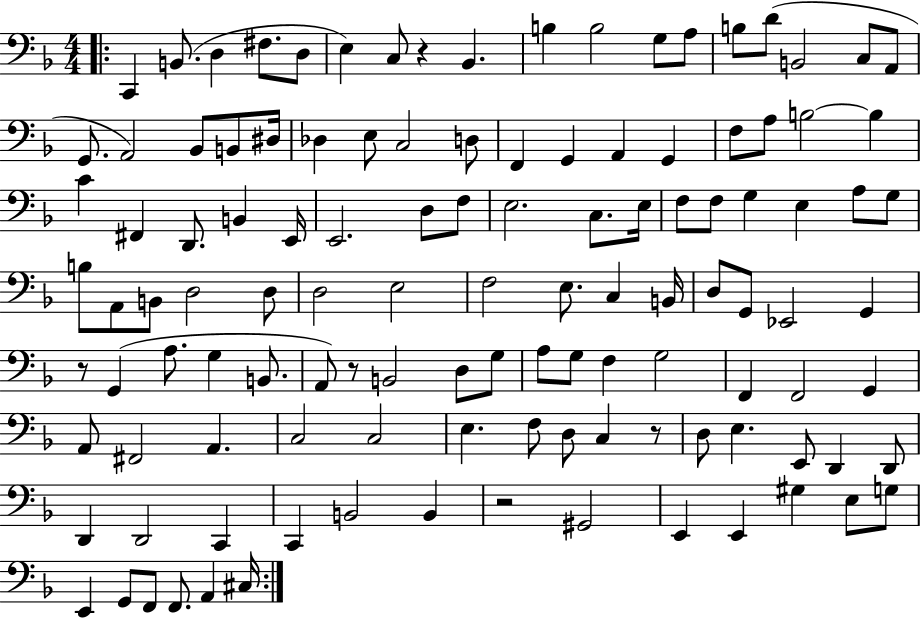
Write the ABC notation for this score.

X:1
T:
M:4/4
L:1/8
K:F clef=bass
|: C,,2 (=B,,3/2 D,2 ^F,3/2 D, | E,2) C, z2 B,,3 | =B,2 =B,4 G, A, | =B, (D =B,,4 C, A,, |
G,,3/2 A,,4) B,, =B,, ^D,/2 | _D,2 E, C,4 =D, | F,,2 G,,2 A,,2 G,,2 | F, A, =B,4- =B,2 |
C2 ^F,,2 D,,3/2 =B,,2 E,,/2 | E,,6 D, F, | E,6 C,3/2 E,/2 | F, F, G,2 E,2 A, G, |
=B, A,, =B,, D,4 D, | D,4 E,4 | F,4 E,3/2 C,2 =B,,/2 | D, G,, _E,,4 G,,2 |
z (G,,2 A,3/2 G,2 =B,,3/2 | A,,) z =B,,4 D, G, | A, G, F,2 G,4 | F,,2 F,,4 G,,2 |
A,, ^F,,4 A,,3 | C,4 C,4 | E,3 F, D, C,2 z | D, E,3 E,, D,,2 D,, |
D,,2 D,,4 C,,2 | C,,2 =B,,4 =B,,2 | z4 ^G,,4 | E,,2 E,,2 ^G,2 E, =G, |
E,,2 G,, F,, F,,3/2 A,,2 ^C,/2 :|